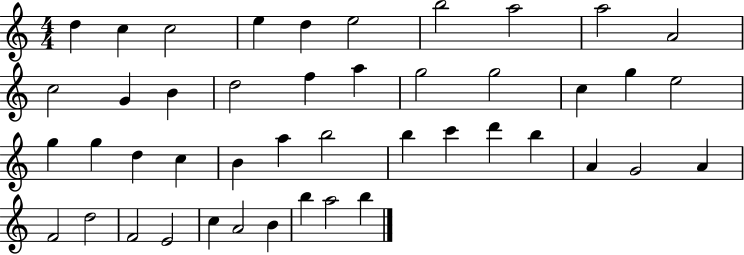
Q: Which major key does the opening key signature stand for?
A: C major